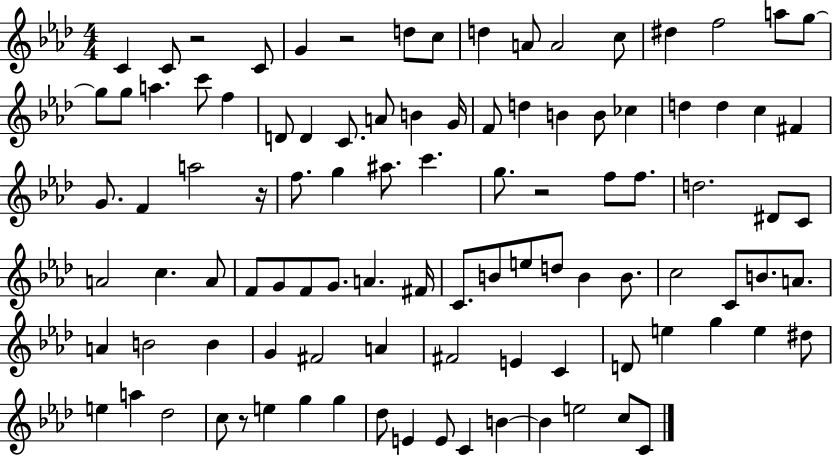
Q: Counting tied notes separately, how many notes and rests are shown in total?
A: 101